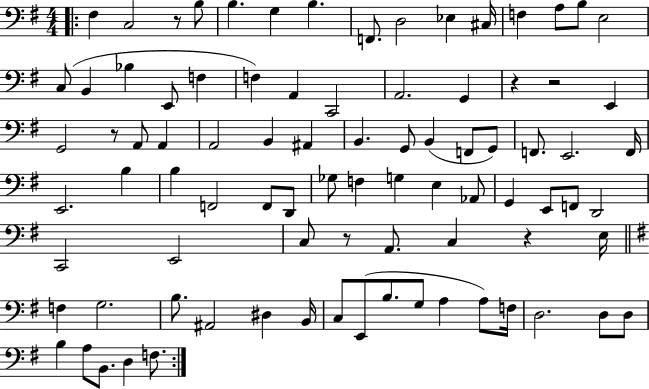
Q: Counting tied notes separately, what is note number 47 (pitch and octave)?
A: F3